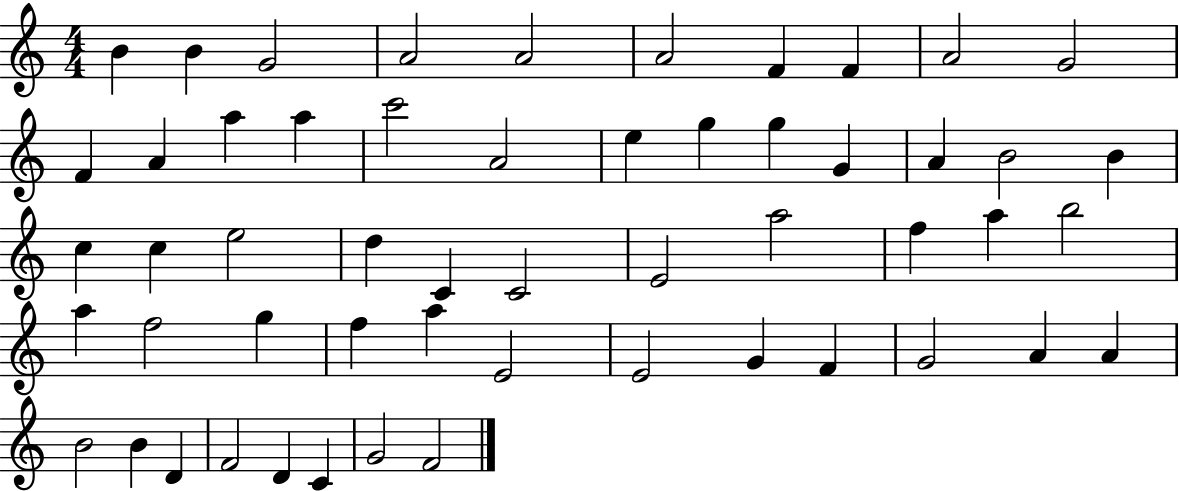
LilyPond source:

{
  \clef treble
  \numericTimeSignature
  \time 4/4
  \key c \major
  b'4 b'4 g'2 | a'2 a'2 | a'2 f'4 f'4 | a'2 g'2 | \break f'4 a'4 a''4 a''4 | c'''2 a'2 | e''4 g''4 g''4 g'4 | a'4 b'2 b'4 | \break c''4 c''4 e''2 | d''4 c'4 c'2 | e'2 a''2 | f''4 a''4 b''2 | \break a''4 f''2 g''4 | f''4 a''4 e'2 | e'2 g'4 f'4 | g'2 a'4 a'4 | \break b'2 b'4 d'4 | f'2 d'4 c'4 | g'2 f'2 | \bar "|."
}